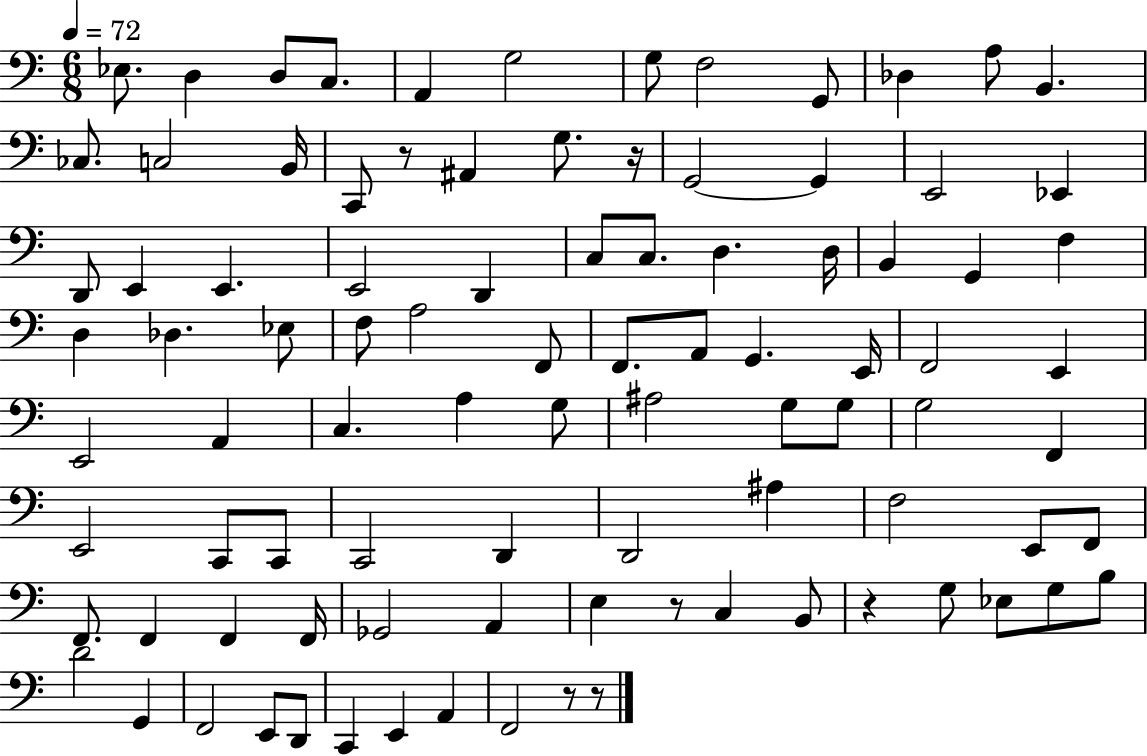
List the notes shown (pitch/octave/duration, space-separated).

Eb3/e. D3/q D3/e C3/e. A2/q G3/h G3/e F3/h G2/e Db3/q A3/e B2/q. Cb3/e. C3/h B2/s C2/e R/e A#2/q G3/e. R/s G2/h G2/q E2/h Eb2/q D2/e E2/q E2/q. E2/h D2/q C3/e C3/e. D3/q. D3/s B2/q G2/q F3/q D3/q Db3/q. Eb3/e F3/e A3/h F2/e F2/e. A2/e G2/q. E2/s F2/h E2/q E2/h A2/q C3/q. A3/q G3/e A#3/h G3/e G3/e G3/h F2/q E2/h C2/e C2/e C2/h D2/q D2/h A#3/q F3/h E2/e F2/e F2/e. F2/q F2/q F2/s Gb2/h A2/q E3/q R/e C3/q B2/e R/q G3/e Eb3/e G3/e B3/e D4/h G2/q F2/h E2/e D2/e C2/q E2/q A2/q F2/h R/e R/e